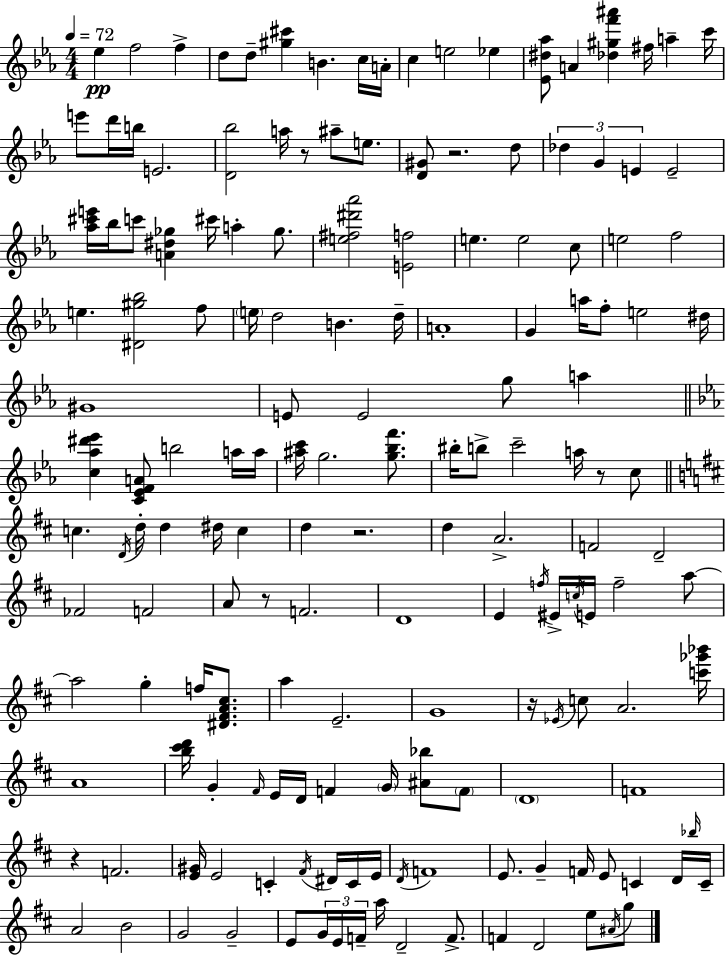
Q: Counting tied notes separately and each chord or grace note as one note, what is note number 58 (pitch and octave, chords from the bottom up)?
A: E5